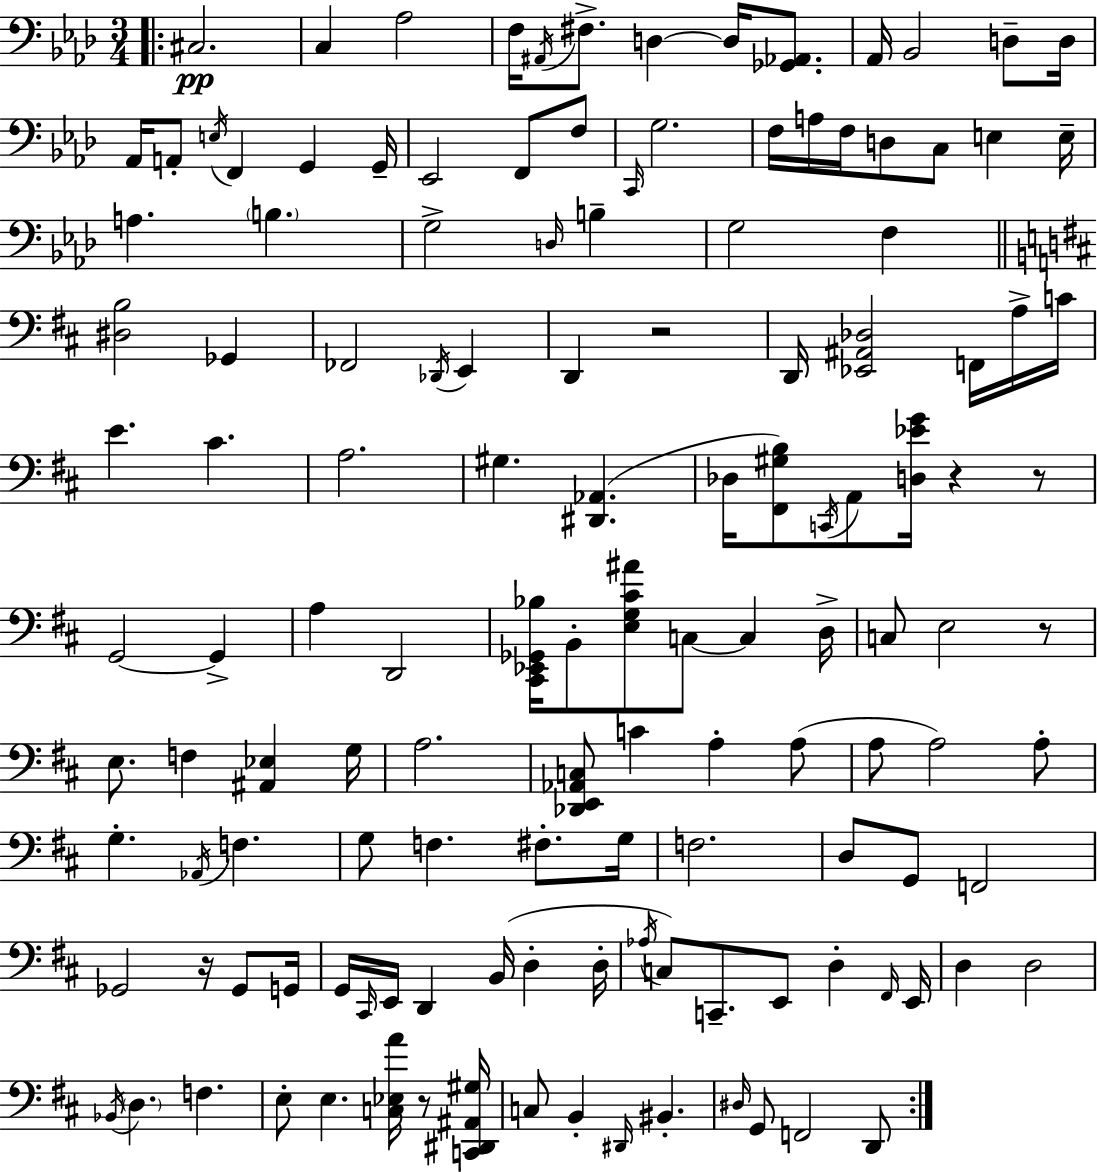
C#3/h. C3/q Ab3/h F3/s {A#2/s} F#3/e. D3/q D3/s [Gb2,Ab2]/e. Ab2/s Bb2/h D3/e D3/s Ab2/s A2/e {E3/s} F2/q G2/q G2/s Eb2/h F2/e F3/e {C2/s} G3/h. F3/s A3/s F3/s D3/e C3/e E3/q E3/s A3/q. B3/q. G3/h {D3/s} B3/q G3/h F3/q [D#3,B3]/h Gb2/q Fb2/h {Db2/s} E2/q D2/q R/h D2/s [Eb2,A#2,Db3]/h F2/s A3/s C4/s E4/q. C#4/q. A3/h. G#3/q. [D#2,Ab2]/q. Db3/s [F#2,G#3,B3]/e {C2/s} A2/e [D3,Eb4,G4]/s R/q R/e G2/h G2/q A3/q D2/h [C#2,Eb2,Gb2,Bb3]/s B2/e [E3,G3,C#4,A#4]/e C3/e C3/q D3/s C3/e E3/h R/e E3/e. F3/q [A#2,Eb3]/q G3/s A3/h. [Db2,E2,Ab2,C3]/e C4/q A3/q A3/e A3/e A3/h A3/e G3/q. {Ab2/s} F3/q. G3/e F3/q. F#3/e. G3/s F3/h. D3/e G2/e F2/h Gb2/h R/s Gb2/e G2/s G2/s {C#2/s} E2/s D2/q B2/s D3/q D3/s {Ab3/s} C3/e C2/e. E2/e D3/q {F#2/s} E2/s D3/q D3/h {Bb2/s} D3/q. F3/q. E3/e E3/q. [C3,Eb3,A4]/s R/e [C2,D#2,A#2,G#3]/s C3/e B2/q {D#2/s} B#2/q. {D#3/s} G2/e F2/h D2/e